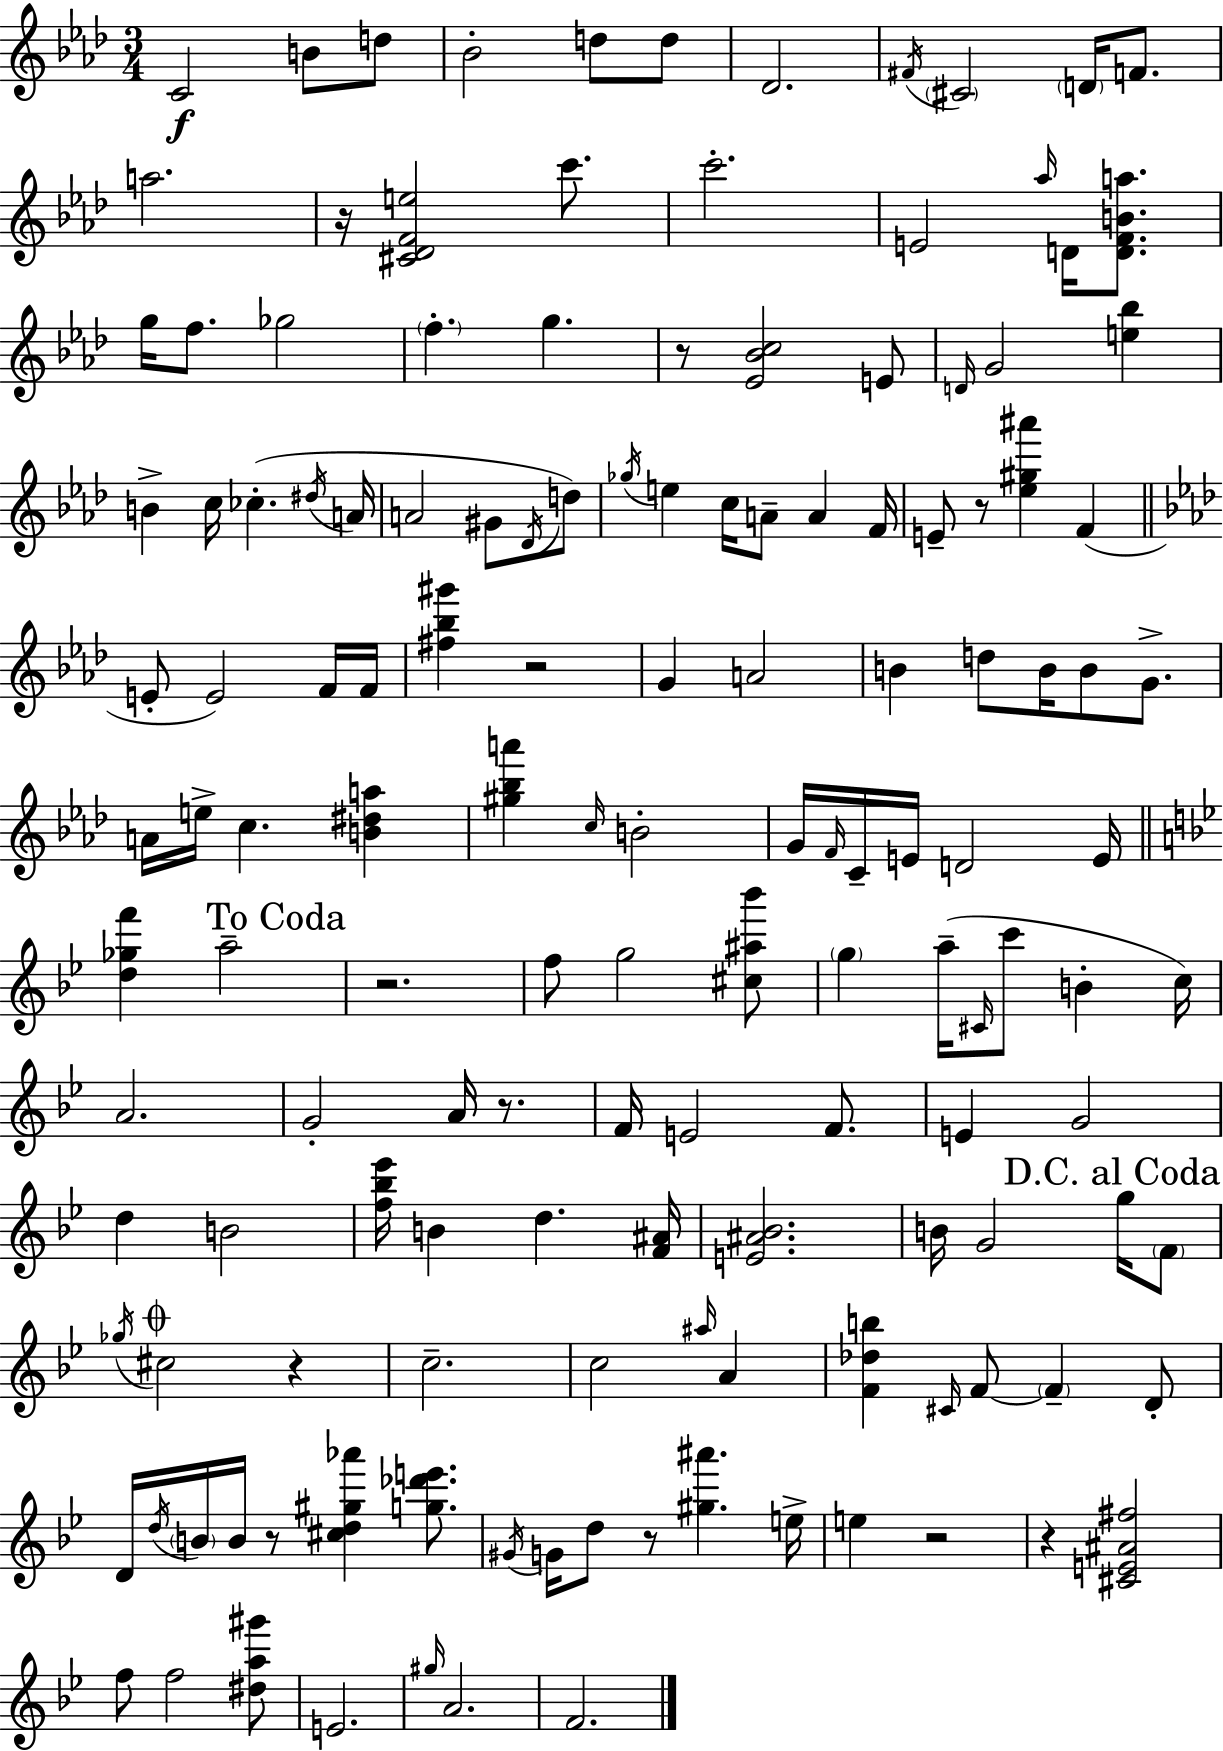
C4/h B4/e D5/e Bb4/h D5/e D5/e Db4/h. {F#4/s} C#4/h D4/s F4/e. A5/h. R/s [C#4,Db4,F4,E5]/h C6/e. C6/h. E4/h {Ab5/s} D4/s [D4,F4,B4,A5]/e. G5/s F5/e. Gb5/h F5/q. G5/q. R/e [Eb4,Bb4,C5]/h E4/e {D4/s} G4/h [E5,Bb5]/q B4/q C5/s Cb5/q. {D#5/s} A4/s A4/h G#4/e {Db4/s} D5/e {Gb5/s} E5/q C5/s A4/e A4/q F4/s E4/e R/e [Eb5,G#5,A#6]/q F4/q E4/e E4/h F4/s F4/s [F#5,Bb5,G#6]/q R/h G4/q A4/h B4/q D5/e B4/s B4/e G4/e. A4/s E5/s C5/q. [B4,D#5,A5]/q [G#5,Bb5,A6]/q {C5/s} B4/h G4/s {F4/s} C4/s E4/s D4/h E4/s [D5,Gb5,F6]/q A5/h R/h. F5/e G5/h [C#5,A#5,Bb6]/e G5/q A5/s {C#4/s} C6/e B4/q C5/s A4/h. G4/h A4/s R/e. F4/s E4/h F4/e. E4/q G4/h D5/q B4/h [F5,Bb5,Eb6]/s B4/q D5/q. [F4,A#4]/s [E4,A#4,Bb4]/h. B4/s G4/h G5/s F4/e {Gb5/s} C#5/h R/q C5/h. C5/h {A#5/s} A4/q [F4,Db5,B5]/q {C#4/s} F4/e F4/q D4/e D4/s {D5/s} B4/s B4/s R/e [C#5,D5,G#5,Ab6]/q [G5,Db6,E6]/e. {G#4/s} G4/s D5/e R/e [G#5,A#6]/q. E5/s E5/q R/h R/q [C#4,E4,A#4,F#5]/h F5/e F5/h [D#5,A5,G#6]/e E4/h. {G#5/s} A4/h. F4/h.